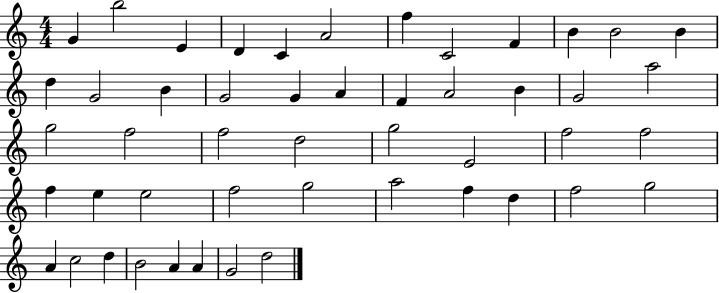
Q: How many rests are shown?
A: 0